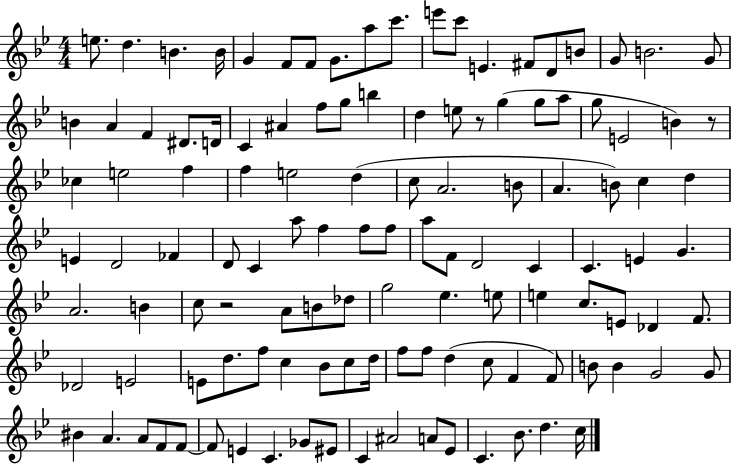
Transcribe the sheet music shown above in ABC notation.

X:1
T:
M:4/4
L:1/8
K:Bb
=e3/2 d3 =B3 =B/2 | G2 F F G3/2 a c'3/2 | =e' c' =E3 ^F D =B | G =B6 G |
=B2 A2 F2 ^D3/2 =D/2 | C2 ^A2 f g =b2 | d2 =e z (g2 g a | g =E4 =B2) z |
_c2 =e4 f2 | f2 =e4 (d2 | c A6 =B | A3 =B) c2 d2 |
=E2 D4 _F2 | D C2 a f2 f f | a F D4 C2 | C3 =E2 G3 |
A6 =B2 | c z4 A =B _d | g4 e3 =e | =e2 c3/2 =E _D2 F3/2 |
_D4 =E4 | =E d3/2 f c2 B c d/2 | f f (d2 c F2 F) | =B =B2 G4 G |
^B2 A3 A F F- | F =E2 C3 _G ^E | C2 ^A4 =A E | C3 B3/2 d3 c/2 |]